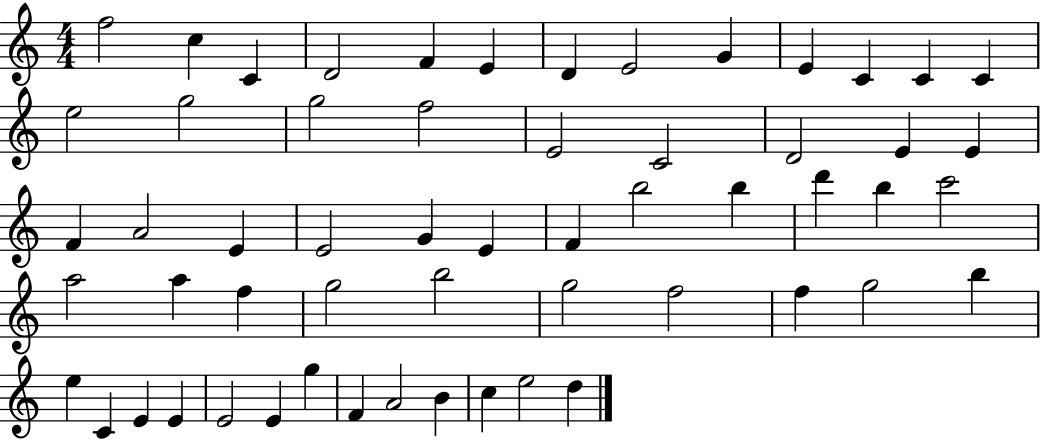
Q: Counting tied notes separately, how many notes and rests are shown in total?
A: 57